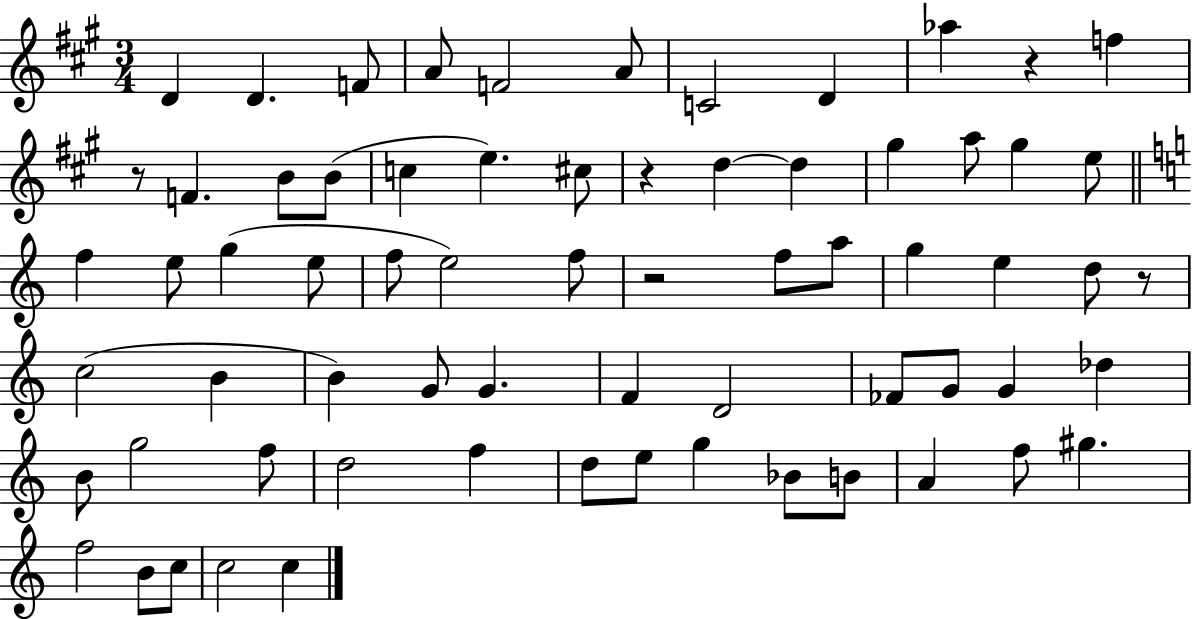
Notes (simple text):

D4/q D4/q. F4/e A4/e F4/h A4/e C4/h D4/q Ab5/q R/q F5/q R/e F4/q. B4/e B4/e C5/q E5/q. C#5/e R/q D5/q D5/q G#5/q A5/e G#5/q E5/e F5/q E5/e G5/q E5/e F5/e E5/h F5/e R/h F5/e A5/e G5/q E5/q D5/e R/e C5/h B4/q B4/q G4/e G4/q. F4/q D4/h Fb4/e G4/e G4/q Db5/q B4/e G5/h F5/e D5/h F5/q D5/e E5/e G5/q Bb4/e B4/e A4/q F5/e G#5/q. F5/h B4/e C5/e C5/h C5/q